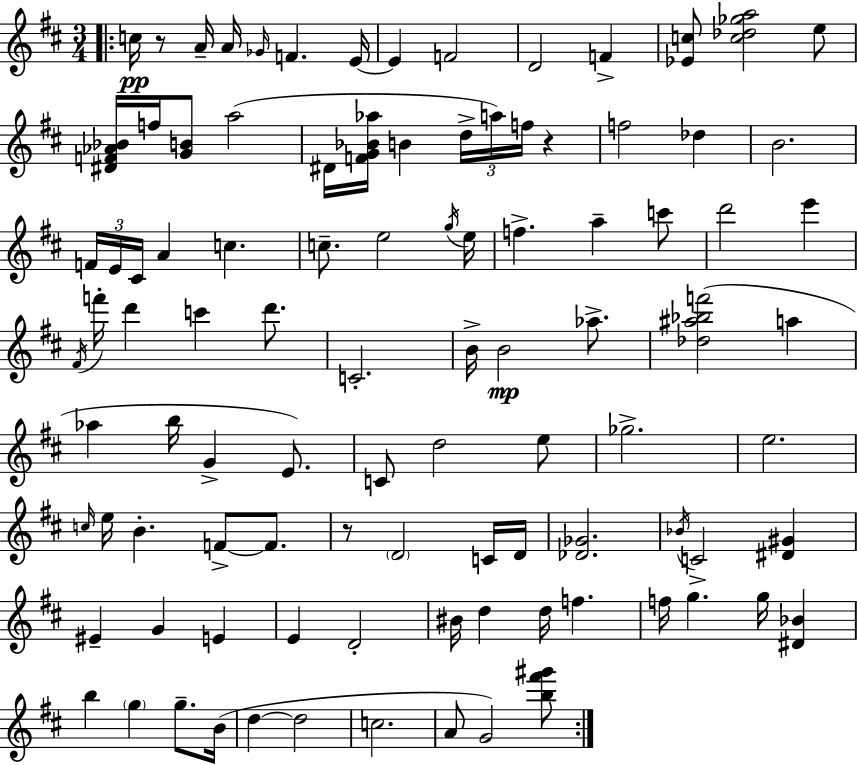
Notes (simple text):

C5/s R/e A4/s A4/s {Gb4/s} F4/q. E4/s E4/q F4/h D4/h F4/q [Eb4,C5]/e [C5,Db5,Gb5,A5]/h E5/e [D#4,F4,Ab4,Bb4]/s F5/s [G4,B4]/e A5/h D#4/s [F4,G4,Bb4,Ab5]/s B4/q 3(D5/s A5/s F5/s) R/q F5/h Db5/q B4/h. 3(F4/s E4/s C#4/s) A4/q C5/q. C5/e. E5/h {G5/s} E5/s F5/q. A5/q C6/e D6/h E6/q {F#4/s} F6/s D6/q C6/q D6/e. C4/h. B4/s B4/h Ab5/e. [Db5,A#5,Bb5,F6]/h A5/q Ab5/q B5/s G4/q E4/e. C4/e D5/h E5/e Gb5/h. E5/h. {C5/s} E5/s B4/q. F4/e F4/e. R/e D4/h C4/s D4/s [Db4,Gb4]/h. {Bb4/s} C4/h [D#4,G#4]/q E#4/q G4/q E4/q E4/q D4/h B#4/s D5/q D5/s F5/q. F5/s G5/q. G5/s [D#4,Bb4]/q B5/q G5/q G5/e. B4/s D5/q D5/h C5/h. A4/e G4/h [B5,F#6,G#6]/e